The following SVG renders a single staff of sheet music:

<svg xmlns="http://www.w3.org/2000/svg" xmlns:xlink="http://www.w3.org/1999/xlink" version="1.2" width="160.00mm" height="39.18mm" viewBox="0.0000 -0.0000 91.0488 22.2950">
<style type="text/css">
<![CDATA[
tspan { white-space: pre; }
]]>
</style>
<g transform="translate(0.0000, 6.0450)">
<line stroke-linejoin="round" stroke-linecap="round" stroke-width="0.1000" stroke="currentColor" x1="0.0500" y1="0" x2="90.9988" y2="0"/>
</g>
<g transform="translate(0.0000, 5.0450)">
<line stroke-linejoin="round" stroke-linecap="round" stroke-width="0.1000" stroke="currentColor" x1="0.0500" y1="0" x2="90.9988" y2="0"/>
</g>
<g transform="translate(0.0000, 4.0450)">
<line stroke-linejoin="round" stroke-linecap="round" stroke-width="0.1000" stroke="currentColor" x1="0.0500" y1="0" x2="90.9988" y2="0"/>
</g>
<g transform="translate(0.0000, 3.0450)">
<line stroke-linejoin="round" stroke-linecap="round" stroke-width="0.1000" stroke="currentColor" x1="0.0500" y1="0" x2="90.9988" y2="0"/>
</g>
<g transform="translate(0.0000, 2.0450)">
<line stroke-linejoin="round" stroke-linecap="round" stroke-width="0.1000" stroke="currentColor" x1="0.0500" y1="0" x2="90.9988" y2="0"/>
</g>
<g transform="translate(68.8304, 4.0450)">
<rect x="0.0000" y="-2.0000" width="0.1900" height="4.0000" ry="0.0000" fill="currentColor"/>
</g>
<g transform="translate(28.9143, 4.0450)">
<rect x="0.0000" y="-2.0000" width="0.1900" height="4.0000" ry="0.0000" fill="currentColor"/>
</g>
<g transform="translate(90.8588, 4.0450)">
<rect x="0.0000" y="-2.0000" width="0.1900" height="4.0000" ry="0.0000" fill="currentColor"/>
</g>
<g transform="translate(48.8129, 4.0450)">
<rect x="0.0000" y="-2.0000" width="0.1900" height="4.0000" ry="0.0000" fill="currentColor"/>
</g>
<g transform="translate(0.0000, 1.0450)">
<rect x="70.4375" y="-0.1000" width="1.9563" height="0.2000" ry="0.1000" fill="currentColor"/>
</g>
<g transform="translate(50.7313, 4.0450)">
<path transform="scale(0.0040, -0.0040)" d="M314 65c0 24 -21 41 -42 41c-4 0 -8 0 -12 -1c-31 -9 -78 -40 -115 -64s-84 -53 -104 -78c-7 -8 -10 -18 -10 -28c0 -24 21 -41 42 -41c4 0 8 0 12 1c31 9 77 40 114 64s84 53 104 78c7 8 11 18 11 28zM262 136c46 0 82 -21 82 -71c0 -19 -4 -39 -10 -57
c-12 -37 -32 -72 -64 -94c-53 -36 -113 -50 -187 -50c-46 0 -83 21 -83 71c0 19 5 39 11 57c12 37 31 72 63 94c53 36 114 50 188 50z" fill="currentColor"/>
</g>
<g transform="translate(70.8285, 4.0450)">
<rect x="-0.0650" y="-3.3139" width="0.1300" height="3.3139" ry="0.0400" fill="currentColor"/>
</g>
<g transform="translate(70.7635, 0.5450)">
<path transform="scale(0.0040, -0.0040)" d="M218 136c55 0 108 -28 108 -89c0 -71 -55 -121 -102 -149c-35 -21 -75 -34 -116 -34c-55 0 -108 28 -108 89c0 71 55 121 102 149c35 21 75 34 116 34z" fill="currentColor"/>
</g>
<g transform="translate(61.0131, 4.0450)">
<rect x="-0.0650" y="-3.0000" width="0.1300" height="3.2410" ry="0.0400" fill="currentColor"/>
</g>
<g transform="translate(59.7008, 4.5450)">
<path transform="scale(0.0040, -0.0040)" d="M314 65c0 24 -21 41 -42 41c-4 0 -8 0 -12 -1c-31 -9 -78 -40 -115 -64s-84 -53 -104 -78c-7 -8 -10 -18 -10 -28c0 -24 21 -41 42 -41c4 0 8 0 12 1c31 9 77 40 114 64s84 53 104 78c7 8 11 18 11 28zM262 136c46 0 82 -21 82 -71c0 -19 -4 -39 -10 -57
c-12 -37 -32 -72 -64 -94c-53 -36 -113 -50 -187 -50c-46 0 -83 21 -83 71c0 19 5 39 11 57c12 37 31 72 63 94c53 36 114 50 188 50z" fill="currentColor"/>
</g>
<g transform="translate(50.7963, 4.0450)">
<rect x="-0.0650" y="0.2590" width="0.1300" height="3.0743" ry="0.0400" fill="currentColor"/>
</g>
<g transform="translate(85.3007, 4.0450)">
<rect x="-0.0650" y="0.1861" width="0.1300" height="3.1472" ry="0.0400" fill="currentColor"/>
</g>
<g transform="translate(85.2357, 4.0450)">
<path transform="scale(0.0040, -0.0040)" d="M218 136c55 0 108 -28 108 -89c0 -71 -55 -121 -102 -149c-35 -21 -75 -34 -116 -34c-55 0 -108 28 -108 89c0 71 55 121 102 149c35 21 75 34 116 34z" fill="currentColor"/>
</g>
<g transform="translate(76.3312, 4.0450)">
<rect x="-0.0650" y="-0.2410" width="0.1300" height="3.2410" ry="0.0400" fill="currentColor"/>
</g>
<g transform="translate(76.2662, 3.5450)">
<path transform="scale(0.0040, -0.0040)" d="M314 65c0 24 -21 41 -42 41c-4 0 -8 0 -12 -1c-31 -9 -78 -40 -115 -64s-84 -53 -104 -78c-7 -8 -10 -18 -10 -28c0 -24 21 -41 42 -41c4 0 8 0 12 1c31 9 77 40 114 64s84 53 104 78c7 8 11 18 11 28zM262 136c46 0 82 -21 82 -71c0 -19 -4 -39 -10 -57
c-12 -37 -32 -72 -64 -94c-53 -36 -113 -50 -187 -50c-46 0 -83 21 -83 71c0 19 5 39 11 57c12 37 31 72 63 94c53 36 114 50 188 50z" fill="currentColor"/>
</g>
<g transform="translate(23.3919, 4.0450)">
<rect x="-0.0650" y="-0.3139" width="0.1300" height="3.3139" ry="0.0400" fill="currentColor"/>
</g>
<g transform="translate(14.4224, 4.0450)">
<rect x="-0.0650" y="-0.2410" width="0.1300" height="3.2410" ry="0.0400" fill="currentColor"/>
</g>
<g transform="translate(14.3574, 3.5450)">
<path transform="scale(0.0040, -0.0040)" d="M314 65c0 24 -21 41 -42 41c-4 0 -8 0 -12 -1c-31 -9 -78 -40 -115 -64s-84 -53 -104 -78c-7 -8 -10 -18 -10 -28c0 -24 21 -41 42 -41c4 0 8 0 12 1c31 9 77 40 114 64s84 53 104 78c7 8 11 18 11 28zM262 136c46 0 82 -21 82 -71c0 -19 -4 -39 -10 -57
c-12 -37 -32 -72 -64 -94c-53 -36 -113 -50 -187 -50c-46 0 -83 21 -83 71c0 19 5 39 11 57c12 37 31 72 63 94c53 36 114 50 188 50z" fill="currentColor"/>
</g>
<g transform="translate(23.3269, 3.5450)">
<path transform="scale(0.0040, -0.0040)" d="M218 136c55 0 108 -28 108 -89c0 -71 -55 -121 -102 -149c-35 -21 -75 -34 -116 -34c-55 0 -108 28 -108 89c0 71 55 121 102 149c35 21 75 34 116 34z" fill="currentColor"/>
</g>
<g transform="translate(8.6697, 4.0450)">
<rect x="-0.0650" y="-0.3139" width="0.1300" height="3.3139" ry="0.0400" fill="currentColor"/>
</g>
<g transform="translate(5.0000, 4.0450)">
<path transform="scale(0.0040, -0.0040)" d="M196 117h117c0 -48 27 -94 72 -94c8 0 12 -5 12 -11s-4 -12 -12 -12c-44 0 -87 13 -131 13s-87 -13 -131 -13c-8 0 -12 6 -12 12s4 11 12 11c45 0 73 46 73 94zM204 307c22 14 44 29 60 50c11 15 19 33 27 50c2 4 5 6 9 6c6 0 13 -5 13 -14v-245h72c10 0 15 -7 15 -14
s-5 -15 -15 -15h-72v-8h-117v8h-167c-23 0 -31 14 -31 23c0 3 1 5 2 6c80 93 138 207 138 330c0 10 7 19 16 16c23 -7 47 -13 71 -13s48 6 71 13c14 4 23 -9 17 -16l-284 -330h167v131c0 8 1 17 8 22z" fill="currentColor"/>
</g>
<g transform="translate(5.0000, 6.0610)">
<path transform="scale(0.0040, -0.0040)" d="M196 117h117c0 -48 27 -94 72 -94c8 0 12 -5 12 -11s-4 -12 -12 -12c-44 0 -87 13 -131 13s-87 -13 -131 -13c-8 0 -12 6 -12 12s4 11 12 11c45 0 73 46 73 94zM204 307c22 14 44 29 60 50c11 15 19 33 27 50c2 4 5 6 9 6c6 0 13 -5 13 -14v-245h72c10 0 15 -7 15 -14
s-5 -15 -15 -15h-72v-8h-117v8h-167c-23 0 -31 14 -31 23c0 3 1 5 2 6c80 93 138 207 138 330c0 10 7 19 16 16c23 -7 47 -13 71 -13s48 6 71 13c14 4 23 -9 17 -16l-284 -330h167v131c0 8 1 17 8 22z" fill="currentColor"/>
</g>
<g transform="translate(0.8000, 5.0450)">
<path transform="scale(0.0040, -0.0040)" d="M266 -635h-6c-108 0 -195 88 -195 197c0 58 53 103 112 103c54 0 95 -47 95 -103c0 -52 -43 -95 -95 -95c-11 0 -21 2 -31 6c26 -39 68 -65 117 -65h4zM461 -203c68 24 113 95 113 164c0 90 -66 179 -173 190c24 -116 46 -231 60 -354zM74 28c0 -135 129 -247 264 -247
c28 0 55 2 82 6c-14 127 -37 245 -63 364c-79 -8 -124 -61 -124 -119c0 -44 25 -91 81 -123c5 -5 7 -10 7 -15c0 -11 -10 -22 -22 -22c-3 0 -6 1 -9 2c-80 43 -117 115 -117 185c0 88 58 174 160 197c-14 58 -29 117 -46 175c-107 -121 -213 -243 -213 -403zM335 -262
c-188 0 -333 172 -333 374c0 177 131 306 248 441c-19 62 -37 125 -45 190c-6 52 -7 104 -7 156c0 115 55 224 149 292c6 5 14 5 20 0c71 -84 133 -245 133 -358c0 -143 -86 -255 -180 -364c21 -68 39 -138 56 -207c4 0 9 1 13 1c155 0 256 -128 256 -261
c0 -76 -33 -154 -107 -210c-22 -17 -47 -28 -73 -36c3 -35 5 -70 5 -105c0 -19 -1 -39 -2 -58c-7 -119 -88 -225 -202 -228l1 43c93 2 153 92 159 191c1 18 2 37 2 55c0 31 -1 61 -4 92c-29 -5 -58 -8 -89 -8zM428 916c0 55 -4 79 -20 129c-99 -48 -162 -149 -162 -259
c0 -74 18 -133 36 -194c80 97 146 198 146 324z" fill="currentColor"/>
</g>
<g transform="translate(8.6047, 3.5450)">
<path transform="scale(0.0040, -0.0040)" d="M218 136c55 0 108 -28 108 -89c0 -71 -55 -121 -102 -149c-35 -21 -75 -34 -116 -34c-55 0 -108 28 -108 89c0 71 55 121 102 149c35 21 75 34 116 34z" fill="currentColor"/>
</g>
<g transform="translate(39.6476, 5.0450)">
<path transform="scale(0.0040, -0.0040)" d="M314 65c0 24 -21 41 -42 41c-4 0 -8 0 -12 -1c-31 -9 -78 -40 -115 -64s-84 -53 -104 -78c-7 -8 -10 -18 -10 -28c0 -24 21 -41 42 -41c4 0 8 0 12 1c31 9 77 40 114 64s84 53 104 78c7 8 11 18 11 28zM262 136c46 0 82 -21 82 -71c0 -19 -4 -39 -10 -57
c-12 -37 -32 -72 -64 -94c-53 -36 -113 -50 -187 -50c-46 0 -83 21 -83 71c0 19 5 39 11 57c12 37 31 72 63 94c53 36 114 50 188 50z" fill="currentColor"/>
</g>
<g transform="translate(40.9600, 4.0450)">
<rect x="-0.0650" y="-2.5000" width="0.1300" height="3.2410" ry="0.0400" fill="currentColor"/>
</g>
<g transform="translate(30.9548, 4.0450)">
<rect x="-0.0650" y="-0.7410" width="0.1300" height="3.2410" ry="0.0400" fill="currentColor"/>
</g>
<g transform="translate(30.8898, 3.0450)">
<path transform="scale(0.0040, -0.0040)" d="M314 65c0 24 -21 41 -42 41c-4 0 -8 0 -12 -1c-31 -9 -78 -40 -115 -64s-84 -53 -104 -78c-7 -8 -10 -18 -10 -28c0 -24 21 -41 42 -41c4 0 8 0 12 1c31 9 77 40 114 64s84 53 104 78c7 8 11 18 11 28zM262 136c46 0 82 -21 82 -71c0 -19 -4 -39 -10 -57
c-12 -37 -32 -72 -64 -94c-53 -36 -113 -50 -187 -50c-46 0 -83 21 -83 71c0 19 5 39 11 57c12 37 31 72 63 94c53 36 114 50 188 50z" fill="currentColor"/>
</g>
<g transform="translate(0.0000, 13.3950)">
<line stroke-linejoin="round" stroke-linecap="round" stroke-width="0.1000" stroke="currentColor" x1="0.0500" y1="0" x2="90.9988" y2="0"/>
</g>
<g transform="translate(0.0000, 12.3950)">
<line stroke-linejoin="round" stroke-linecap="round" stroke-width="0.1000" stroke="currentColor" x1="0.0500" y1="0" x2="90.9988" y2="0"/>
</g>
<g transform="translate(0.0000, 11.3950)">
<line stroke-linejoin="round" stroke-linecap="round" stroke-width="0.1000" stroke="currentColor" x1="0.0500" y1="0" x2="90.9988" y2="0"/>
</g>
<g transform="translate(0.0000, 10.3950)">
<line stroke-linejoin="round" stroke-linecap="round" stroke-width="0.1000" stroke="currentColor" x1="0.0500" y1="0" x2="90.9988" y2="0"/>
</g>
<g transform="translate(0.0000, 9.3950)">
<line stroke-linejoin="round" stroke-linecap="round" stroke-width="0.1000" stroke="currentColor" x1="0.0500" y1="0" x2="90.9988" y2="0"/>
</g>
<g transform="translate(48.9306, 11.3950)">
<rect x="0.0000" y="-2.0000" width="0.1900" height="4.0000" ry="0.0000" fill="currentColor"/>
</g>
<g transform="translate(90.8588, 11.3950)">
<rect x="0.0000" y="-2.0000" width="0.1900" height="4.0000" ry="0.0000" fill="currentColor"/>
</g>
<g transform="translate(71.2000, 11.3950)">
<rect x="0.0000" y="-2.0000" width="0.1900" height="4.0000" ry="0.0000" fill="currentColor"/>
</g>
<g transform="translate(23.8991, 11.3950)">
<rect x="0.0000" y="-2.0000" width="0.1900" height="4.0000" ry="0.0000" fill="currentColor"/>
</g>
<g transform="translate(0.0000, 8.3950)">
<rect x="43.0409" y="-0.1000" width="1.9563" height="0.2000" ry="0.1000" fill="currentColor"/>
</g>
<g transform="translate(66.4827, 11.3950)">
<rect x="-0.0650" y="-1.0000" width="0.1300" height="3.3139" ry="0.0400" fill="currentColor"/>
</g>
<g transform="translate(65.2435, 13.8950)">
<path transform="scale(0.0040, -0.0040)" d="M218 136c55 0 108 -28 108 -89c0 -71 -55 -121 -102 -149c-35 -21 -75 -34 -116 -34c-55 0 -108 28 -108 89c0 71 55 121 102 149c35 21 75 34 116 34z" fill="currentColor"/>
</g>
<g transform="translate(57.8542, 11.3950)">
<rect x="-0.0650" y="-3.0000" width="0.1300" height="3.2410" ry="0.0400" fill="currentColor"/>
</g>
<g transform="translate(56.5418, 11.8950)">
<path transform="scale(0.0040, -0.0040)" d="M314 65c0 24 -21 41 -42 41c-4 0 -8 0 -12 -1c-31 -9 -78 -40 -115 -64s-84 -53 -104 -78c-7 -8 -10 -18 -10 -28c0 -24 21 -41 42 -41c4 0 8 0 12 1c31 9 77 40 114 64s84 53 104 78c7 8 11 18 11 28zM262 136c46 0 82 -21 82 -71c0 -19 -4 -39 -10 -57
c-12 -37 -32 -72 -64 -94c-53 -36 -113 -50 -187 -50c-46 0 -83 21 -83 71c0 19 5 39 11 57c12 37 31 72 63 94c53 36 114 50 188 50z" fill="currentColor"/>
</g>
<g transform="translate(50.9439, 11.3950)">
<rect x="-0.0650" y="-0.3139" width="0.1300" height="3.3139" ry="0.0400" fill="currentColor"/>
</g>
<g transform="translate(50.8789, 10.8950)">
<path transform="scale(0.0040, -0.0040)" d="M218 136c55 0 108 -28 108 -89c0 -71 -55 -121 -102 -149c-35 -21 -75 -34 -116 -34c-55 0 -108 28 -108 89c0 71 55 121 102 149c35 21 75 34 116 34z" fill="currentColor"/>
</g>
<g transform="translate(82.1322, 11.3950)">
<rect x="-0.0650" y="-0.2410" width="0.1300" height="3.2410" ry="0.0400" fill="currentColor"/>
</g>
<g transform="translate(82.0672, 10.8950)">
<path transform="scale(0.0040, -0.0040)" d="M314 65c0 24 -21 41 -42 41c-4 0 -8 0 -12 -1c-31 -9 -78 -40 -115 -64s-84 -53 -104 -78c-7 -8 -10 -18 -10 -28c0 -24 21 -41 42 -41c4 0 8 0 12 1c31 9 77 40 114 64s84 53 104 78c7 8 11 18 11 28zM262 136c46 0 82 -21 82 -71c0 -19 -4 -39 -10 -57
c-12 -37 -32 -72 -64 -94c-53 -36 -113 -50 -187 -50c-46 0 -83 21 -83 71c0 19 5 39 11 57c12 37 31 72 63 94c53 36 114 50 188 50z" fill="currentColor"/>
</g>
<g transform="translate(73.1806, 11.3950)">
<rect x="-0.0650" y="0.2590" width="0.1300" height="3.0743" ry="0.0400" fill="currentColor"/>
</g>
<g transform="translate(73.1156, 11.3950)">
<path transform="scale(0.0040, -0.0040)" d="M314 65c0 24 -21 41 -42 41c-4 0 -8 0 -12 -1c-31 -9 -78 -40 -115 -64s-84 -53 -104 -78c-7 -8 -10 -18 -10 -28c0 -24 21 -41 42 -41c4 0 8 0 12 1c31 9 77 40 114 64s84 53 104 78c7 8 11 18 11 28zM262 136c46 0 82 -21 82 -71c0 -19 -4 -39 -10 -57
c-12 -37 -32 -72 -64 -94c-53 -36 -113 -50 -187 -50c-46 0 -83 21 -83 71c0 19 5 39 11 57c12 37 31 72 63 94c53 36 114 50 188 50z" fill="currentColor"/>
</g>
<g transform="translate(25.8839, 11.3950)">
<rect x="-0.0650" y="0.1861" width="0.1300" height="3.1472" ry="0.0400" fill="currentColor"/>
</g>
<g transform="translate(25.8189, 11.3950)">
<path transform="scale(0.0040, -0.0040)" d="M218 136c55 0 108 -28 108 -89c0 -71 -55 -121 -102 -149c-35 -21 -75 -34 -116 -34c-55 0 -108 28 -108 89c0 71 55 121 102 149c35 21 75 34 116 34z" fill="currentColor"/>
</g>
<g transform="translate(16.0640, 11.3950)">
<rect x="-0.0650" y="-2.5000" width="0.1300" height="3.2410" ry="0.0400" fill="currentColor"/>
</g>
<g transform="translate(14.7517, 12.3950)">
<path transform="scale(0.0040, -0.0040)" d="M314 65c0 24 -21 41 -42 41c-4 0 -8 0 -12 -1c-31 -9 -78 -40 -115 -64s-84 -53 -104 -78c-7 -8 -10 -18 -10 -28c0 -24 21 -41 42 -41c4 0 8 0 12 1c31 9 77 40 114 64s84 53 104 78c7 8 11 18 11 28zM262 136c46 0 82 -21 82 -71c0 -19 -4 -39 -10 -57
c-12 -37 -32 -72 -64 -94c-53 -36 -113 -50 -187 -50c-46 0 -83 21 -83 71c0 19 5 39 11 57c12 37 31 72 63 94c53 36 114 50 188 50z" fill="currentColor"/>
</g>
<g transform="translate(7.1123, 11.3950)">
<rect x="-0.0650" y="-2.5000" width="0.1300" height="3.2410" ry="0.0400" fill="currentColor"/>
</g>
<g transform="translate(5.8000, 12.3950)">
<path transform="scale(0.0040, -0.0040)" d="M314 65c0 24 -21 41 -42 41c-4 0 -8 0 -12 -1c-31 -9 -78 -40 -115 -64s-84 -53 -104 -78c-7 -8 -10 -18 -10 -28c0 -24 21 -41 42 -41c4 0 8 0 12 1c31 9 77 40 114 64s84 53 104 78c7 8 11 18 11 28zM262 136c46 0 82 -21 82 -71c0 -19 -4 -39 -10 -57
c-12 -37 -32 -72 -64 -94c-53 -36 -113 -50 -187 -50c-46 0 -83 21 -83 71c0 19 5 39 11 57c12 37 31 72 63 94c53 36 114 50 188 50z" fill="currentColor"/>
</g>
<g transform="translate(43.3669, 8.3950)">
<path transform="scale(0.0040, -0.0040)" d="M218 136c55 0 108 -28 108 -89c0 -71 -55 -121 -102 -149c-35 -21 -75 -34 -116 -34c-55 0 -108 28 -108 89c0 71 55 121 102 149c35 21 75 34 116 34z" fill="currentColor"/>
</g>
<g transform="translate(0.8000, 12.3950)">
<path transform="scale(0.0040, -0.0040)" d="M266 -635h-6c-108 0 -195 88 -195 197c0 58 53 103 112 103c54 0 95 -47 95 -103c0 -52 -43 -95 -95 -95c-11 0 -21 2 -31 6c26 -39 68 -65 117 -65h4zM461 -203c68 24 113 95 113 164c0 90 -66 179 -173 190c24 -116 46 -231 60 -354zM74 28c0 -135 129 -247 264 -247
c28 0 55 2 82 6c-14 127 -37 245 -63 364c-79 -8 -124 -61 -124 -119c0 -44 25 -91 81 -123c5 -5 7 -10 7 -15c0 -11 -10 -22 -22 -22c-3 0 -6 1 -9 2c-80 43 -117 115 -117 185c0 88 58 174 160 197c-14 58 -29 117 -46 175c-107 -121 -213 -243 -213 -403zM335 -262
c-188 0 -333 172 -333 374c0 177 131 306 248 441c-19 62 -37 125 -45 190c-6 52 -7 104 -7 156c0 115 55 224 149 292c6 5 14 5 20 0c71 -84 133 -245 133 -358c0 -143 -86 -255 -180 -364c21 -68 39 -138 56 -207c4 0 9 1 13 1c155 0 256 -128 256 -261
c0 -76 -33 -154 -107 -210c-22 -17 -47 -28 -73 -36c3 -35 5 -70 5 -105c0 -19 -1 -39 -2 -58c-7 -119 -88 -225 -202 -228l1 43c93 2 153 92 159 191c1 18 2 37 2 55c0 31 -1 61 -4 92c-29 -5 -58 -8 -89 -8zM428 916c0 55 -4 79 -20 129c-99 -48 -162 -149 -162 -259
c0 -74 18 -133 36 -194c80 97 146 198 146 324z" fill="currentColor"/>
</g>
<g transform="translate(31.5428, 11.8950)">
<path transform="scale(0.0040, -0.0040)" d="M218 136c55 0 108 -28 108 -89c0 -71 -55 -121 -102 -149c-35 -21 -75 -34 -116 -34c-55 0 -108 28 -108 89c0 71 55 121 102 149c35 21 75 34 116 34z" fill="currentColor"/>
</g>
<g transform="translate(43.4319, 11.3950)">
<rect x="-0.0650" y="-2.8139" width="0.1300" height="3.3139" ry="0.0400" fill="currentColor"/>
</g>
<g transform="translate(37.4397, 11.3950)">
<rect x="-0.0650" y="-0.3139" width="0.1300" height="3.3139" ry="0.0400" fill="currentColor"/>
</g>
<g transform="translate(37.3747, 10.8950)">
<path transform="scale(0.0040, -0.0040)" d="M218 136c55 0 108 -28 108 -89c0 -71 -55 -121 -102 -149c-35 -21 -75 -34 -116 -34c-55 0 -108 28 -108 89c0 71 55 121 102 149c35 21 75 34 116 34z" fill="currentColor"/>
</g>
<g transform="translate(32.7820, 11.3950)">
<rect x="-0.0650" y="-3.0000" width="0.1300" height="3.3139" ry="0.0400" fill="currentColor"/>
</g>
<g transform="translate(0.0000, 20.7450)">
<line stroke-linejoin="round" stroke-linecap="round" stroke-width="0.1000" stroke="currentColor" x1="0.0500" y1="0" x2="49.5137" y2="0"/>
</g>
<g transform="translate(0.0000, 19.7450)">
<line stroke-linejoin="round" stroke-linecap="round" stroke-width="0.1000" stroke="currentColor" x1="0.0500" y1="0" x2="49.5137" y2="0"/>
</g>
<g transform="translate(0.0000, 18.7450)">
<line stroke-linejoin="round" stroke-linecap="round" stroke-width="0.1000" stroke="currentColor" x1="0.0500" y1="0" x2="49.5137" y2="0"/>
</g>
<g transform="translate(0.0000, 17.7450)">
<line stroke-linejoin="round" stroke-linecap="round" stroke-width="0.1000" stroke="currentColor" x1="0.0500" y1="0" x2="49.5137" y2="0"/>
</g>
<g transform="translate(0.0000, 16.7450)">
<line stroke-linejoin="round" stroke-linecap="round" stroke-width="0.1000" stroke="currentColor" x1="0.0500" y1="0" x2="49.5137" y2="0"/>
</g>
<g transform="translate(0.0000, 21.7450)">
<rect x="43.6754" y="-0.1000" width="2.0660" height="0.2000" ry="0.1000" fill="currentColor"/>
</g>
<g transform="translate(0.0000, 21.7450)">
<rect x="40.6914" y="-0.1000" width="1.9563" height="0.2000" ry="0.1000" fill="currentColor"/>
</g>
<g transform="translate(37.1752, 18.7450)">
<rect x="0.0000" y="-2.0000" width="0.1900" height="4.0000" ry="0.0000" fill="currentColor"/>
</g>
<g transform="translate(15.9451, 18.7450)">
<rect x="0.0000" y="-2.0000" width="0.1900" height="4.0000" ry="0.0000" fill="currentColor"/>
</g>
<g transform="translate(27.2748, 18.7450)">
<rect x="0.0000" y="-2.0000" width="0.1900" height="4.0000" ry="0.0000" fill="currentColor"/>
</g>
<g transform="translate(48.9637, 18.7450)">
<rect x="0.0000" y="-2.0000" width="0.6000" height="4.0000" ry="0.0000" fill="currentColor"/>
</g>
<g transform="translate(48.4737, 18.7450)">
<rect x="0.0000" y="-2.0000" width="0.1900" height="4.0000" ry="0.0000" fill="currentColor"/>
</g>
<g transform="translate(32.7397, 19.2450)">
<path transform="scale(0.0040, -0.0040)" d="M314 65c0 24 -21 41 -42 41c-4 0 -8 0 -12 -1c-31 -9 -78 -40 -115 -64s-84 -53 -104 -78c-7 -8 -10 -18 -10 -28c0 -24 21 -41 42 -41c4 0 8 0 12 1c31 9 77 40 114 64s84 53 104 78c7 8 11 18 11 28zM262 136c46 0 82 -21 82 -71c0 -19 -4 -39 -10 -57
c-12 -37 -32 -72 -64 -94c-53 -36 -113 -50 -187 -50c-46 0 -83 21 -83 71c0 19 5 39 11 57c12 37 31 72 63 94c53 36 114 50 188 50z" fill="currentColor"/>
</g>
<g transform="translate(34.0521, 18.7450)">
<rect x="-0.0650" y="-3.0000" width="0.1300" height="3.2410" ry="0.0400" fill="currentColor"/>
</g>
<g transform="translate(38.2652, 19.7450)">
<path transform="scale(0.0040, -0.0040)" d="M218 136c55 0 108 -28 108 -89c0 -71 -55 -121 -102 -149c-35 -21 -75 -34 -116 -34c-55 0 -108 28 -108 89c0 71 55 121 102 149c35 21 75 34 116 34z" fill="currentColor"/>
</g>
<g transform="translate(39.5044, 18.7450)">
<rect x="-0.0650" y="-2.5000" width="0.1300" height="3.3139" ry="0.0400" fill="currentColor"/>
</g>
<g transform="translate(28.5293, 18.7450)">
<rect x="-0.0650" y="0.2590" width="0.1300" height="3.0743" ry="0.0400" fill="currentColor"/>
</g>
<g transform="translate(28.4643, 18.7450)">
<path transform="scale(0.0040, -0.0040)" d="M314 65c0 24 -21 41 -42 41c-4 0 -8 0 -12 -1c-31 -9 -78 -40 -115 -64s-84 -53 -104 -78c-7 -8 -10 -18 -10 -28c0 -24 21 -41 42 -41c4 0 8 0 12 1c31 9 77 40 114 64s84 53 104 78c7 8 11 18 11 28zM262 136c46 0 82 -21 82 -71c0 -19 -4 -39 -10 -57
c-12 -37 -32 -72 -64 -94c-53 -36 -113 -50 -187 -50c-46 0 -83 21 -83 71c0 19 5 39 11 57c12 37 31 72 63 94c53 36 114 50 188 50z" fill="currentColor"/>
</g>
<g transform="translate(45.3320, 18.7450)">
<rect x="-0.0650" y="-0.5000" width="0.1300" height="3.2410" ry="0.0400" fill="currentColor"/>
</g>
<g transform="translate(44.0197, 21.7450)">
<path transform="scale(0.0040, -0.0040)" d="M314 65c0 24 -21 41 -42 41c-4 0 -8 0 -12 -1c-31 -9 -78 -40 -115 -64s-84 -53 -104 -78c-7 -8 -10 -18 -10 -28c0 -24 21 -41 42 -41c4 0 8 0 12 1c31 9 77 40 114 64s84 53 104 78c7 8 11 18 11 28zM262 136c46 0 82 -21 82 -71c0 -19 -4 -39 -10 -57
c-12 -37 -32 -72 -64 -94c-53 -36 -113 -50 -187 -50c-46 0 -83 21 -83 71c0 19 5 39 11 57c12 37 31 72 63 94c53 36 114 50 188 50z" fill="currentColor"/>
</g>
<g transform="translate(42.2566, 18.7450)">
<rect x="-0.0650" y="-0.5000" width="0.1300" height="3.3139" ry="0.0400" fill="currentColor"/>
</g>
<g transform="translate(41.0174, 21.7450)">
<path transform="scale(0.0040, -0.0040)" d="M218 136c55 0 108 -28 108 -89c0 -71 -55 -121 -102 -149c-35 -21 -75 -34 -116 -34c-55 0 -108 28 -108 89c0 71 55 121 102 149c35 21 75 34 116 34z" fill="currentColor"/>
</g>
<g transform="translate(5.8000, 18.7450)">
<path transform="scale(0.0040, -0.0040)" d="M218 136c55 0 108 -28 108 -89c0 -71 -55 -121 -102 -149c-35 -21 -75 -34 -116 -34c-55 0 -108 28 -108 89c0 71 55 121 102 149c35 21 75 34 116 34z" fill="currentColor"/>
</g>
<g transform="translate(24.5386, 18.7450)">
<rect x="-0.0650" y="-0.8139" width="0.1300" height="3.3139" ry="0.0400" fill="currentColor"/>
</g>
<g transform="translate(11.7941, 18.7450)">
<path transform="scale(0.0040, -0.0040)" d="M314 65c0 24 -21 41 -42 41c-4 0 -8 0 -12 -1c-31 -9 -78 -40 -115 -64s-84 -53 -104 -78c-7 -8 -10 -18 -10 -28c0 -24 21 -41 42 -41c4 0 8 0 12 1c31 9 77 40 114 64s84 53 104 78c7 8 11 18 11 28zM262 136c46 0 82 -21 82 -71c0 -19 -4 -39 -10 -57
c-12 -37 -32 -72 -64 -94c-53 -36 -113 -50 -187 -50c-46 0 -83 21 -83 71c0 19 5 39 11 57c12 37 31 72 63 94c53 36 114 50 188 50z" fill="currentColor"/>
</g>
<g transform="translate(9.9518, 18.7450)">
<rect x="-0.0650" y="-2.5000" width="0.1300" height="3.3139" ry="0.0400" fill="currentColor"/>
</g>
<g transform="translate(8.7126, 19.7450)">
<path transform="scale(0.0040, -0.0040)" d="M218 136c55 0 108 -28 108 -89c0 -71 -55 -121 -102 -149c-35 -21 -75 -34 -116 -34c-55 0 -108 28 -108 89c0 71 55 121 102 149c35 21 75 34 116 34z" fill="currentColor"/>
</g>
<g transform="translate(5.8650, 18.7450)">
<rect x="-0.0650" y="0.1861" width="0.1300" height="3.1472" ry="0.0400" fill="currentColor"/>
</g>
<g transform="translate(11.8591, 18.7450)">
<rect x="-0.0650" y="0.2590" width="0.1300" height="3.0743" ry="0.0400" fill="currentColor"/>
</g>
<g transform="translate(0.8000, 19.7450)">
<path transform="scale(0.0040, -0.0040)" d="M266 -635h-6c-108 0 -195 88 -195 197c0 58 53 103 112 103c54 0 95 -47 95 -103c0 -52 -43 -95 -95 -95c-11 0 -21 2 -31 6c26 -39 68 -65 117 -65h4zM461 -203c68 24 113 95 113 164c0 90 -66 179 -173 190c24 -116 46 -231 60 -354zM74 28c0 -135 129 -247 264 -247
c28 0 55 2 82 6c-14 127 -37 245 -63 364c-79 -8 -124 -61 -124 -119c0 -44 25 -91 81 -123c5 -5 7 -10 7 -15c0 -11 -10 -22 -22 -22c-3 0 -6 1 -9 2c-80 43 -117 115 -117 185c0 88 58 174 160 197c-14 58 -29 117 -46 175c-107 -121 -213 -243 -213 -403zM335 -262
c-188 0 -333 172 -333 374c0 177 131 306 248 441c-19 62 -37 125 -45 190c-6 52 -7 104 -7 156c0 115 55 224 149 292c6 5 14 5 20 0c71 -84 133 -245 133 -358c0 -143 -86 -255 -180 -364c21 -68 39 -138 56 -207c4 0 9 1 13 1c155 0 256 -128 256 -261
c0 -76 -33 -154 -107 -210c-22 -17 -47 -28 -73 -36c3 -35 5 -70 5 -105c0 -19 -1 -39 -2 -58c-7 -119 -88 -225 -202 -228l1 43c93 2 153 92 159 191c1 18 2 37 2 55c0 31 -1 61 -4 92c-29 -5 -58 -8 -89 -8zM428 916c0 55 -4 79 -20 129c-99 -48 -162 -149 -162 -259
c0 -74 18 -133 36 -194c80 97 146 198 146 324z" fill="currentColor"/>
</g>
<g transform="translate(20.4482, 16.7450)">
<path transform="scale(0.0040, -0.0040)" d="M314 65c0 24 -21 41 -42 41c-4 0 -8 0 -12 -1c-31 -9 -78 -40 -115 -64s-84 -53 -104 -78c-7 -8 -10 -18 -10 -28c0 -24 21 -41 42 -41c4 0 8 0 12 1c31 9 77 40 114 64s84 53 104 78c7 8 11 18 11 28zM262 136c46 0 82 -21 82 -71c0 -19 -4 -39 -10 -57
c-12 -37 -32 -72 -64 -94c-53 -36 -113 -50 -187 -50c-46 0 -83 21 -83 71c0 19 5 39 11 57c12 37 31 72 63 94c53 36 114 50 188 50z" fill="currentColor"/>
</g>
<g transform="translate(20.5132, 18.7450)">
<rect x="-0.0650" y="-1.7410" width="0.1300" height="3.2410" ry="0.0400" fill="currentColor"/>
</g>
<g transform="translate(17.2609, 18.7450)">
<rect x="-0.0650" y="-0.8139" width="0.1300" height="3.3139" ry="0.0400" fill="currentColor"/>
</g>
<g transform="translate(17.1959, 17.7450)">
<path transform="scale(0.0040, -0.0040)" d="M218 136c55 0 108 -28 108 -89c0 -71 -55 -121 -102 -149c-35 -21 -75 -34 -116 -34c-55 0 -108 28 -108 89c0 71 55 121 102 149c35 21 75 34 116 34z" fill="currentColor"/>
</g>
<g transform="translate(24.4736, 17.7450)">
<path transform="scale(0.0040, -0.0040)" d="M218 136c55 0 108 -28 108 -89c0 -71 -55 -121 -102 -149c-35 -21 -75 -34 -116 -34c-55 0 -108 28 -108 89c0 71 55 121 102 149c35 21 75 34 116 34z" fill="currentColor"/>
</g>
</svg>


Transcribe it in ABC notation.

X:1
T:
M:4/4
L:1/8
K:C
c2 c4 c2 | d4 G4 | B4 A4 | b2 c4 B2 |
G4 G4 | B2 A2 c2 a2 | c2 A4 D2 | B4 c4 |
B2 G2 B4 | d2 f4 d2 | B4 A4 | G2 C2 C4 |]